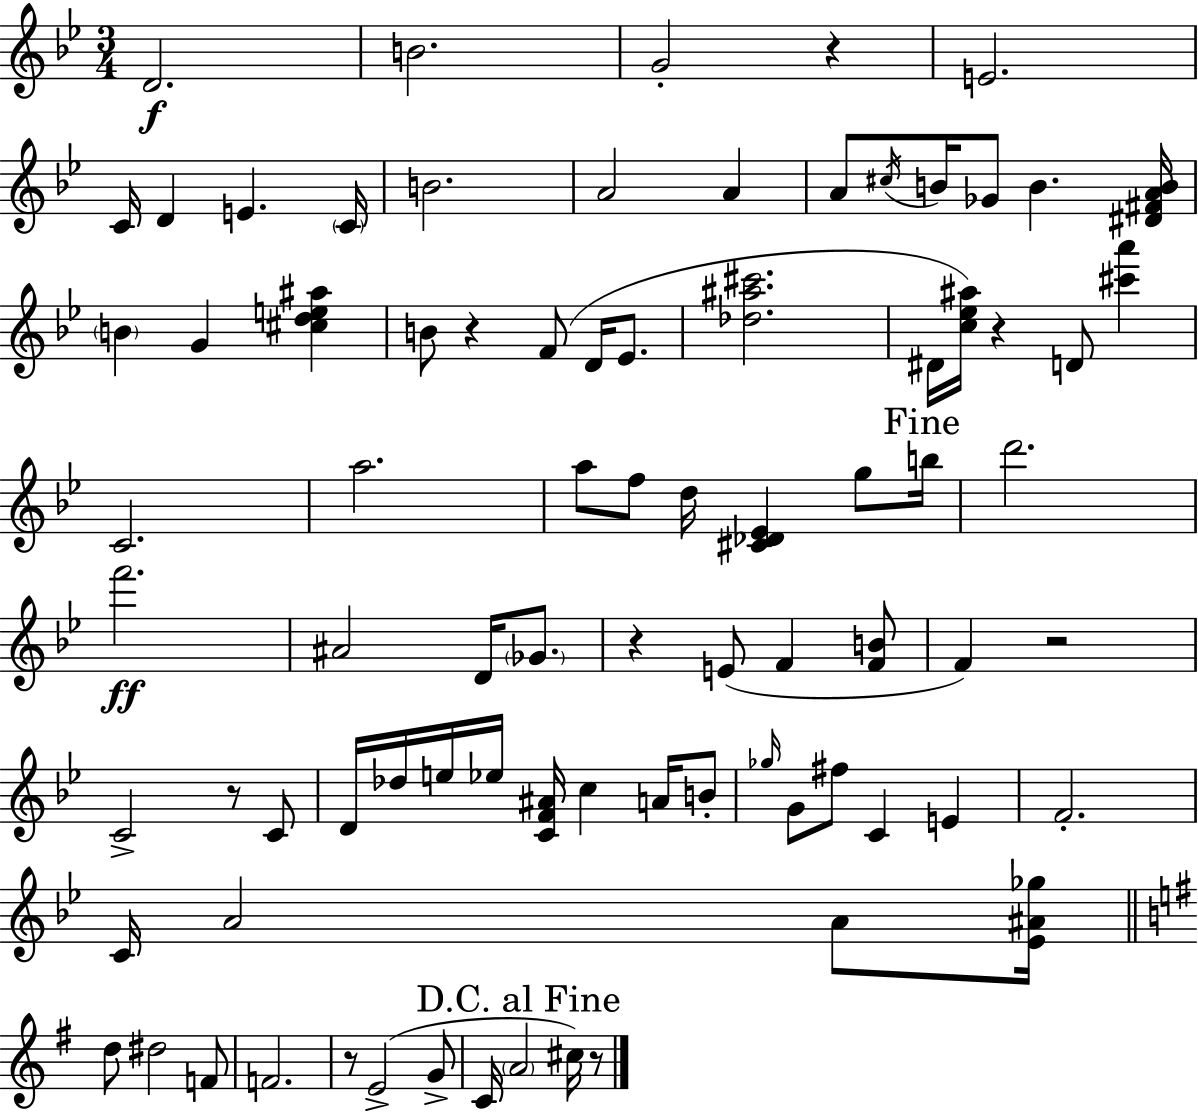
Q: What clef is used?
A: treble